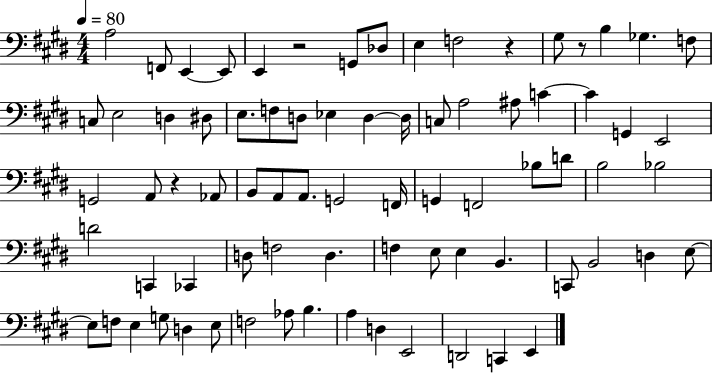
A3/h F2/e E2/q E2/e E2/q R/h G2/e Db3/e E3/q F3/h R/q G#3/e R/e B3/q Gb3/q. F3/e C3/e E3/h D3/q D#3/e E3/e. F3/e D3/e Eb3/q D3/q D3/s C3/e A3/h A#3/e C4/q C4/q G2/q E2/h G2/h A2/e R/q Ab2/e B2/e A2/e A2/e. G2/h F2/s G2/q F2/h Bb3/e D4/e B3/h Bb3/h D4/h C2/q Cb2/q D3/e F3/h D3/q. F3/q E3/e E3/q B2/q. C2/e B2/h D3/q E3/e E3/e F3/e E3/q G3/e D3/q E3/e F3/h Ab3/e B3/q. A3/q D3/q E2/h D2/h C2/q E2/q